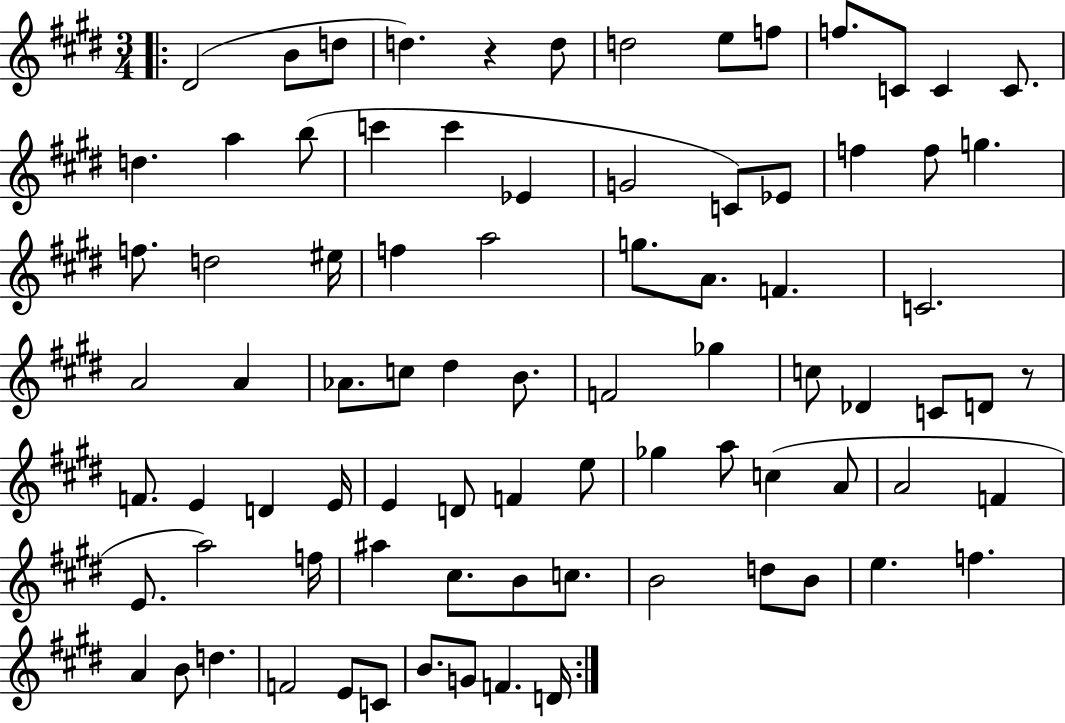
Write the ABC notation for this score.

X:1
T:
M:3/4
L:1/8
K:E
|: (D4 B =d | =d3) z2 =d | =d4 e =f | =f3/2 =C =C2 =C3/2 |
=d3 a2 (b | =c'2 =c'2 _E2 | =G4 =C) _E | =f2 =f =g3 |
=f3/2 =d4 ^e/2 | =f2 a4 | =g3/2 A3/2 =F3 | =C6 |
A4 A2 | _A3/2 =c d2 B3/2 | =F4 _g2 | =c _D2 =C =D z |
=F3/2 E2 =D2 E/2 | E2 =D =F2 e | _g2 a (=c2 A | A4 =F2 |
E3/2 a4) =f/2 | ^a2 c3/2 B =c3/2 | B4 =d B | e3 =f3 |
A2 B =d3 | =F4 E =C | B3/2 =G =F3 =D/2 :|